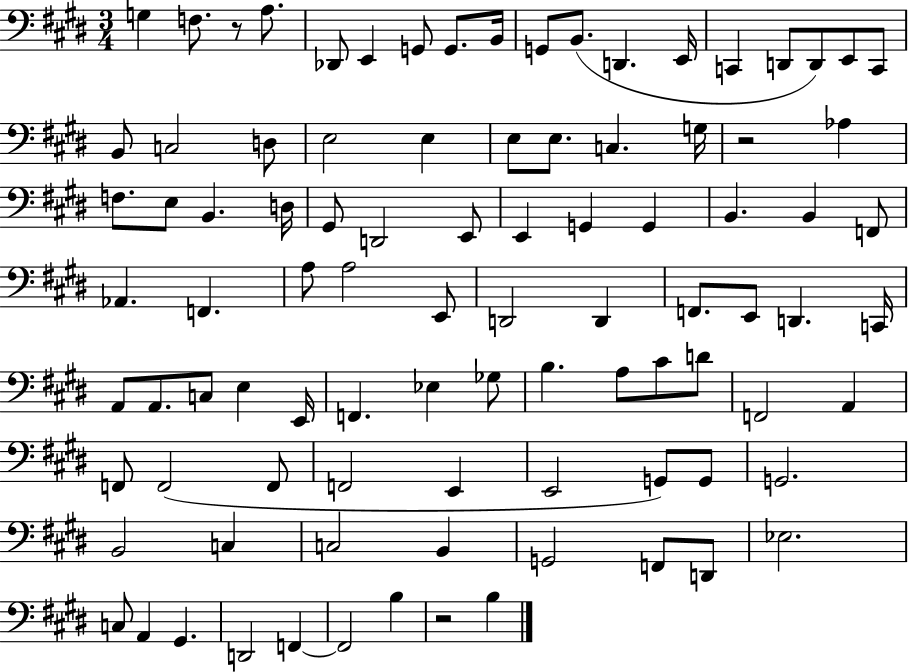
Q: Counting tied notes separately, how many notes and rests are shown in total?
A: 93